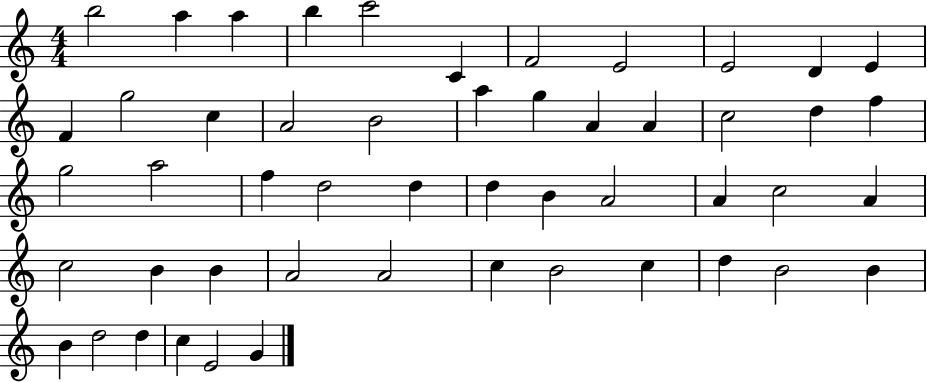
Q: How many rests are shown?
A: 0